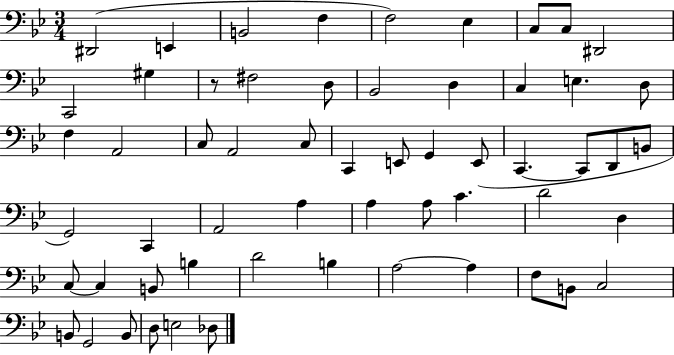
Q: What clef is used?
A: bass